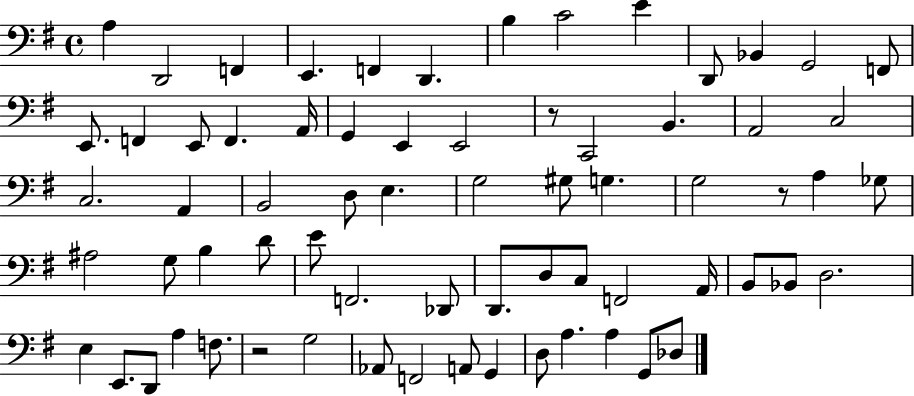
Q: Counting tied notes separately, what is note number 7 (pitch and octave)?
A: B3